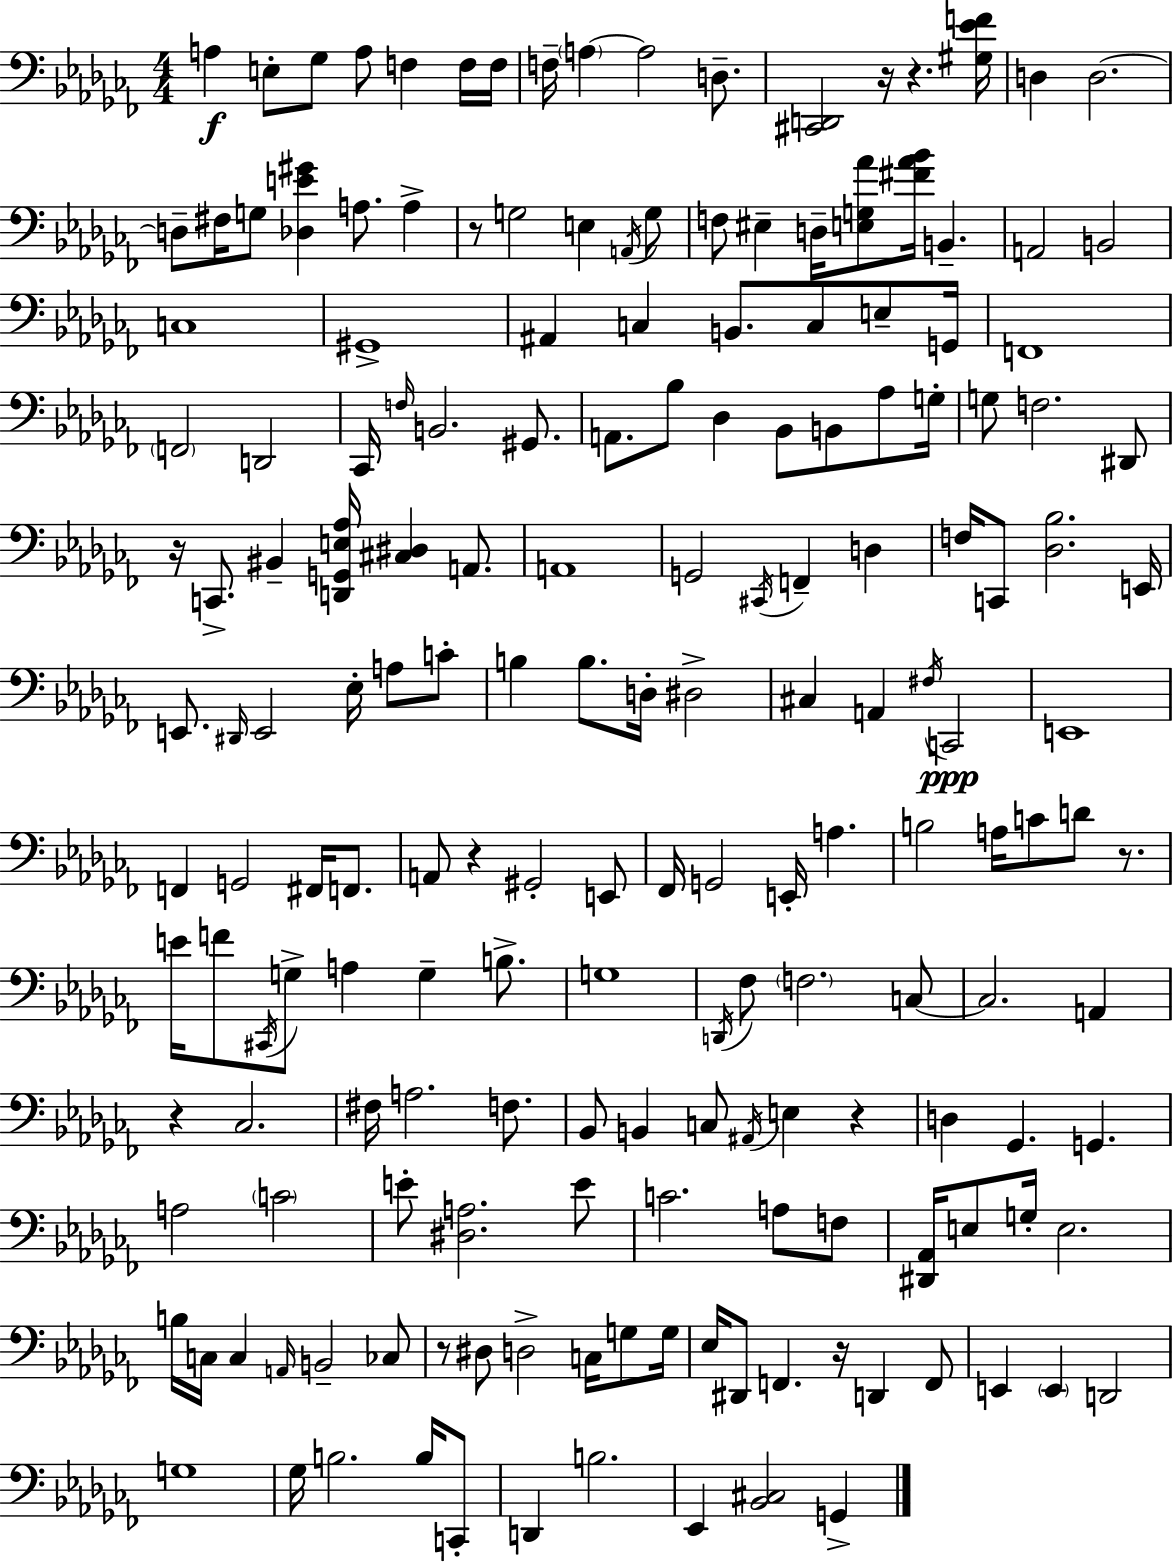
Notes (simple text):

A3/q E3/e Gb3/e A3/e F3/q F3/s F3/s F3/s A3/q A3/h D3/e. [C#2,D2]/h R/s R/q. [G#3,Eb4,F4]/s D3/q D3/h. D3/e F#3/s G3/e [Db3,E4,G#4]/q A3/e. A3/q R/e G3/h E3/q {A2/s} G3/e F3/e E#3/q D3/s [E3,G3,Ab4]/e [F#4,Ab4,Bb4]/s B2/q. A2/h B2/h C3/w G#2/w A#2/q C3/q B2/e. C3/e E3/e G2/s F2/w F2/h D2/h Cb2/s {F3/s} B2/h. G#2/e. A2/e. Bb3/e Db3/q Bb2/e B2/e Ab3/e G3/s G3/e F3/h. D#2/e R/s C2/e. B#2/q [D2,G2,E3,Ab3]/s [C#3,D#3]/q A2/e. A2/w G2/h {C#2/s} F2/q D3/q F3/s C2/e [Db3,Bb3]/h. E2/s E2/e. {D#2/s} E2/h Eb3/s A3/e C4/e B3/q B3/e. D3/s D#3/h C#3/q A2/q {F#3/s} C2/h E2/w F2/q G2/h F#2/s F2/e. A2/e R/q G#2/h E2/e Fb2/s G2/h E2/s A3/q. B3/h A3/s C4/e D4/e R/e. E4/s F4/e {C#2/s} G3/e A3/q G3/q B3/e. G3/w {D2/s} Fb3/e F3/h. C3/e C3/h. A2/q R/q Cb3/h. F#3/s A3/h. F3/e. Bb2/e B2/q C3/e {A#2/s} E3/q R/q D3/q Gb2/q. G2/q. A3/h C4/h E4/e [D#3,A3]/h. E4/e C4/h. A3/e F3/e [D#2,Ab2]/s E3/e G3/s E3/h. B3/s C3/s C3/q {A2/s} B2/h Cb3/e R/e D#3/e D3/h C3/s G3/e G3/s Eb3/s D#2/e F2/q. R/s D2/q F2/e E2/q E2/q D2/h G3/w Gb3/s B3/h. B3/s C2/e D2/q B3/h. Eb2/q [Bb2,C#3]/h G2/q